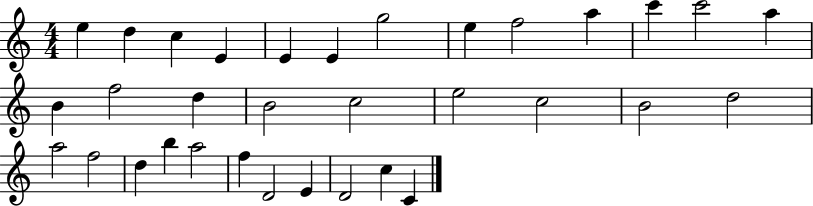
X:1
T:
M:4/4
L:1/8
K:C
e2 d2 c2 E2 | E2 E2 g4 | e2 f4 a2 | c'2 c'4 a2 |
B2 f4 d2 | B4 c4 | e4 c4 | B4 d4 |
a4 f4 | d2 b2 a4 | f2 D4 E2 | D4 c2 C2 |]